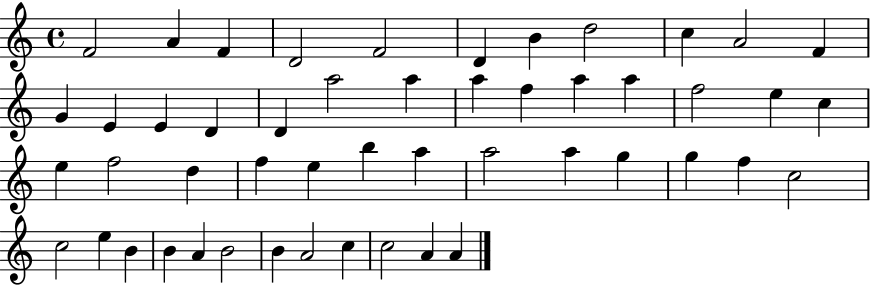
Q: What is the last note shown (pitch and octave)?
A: A4